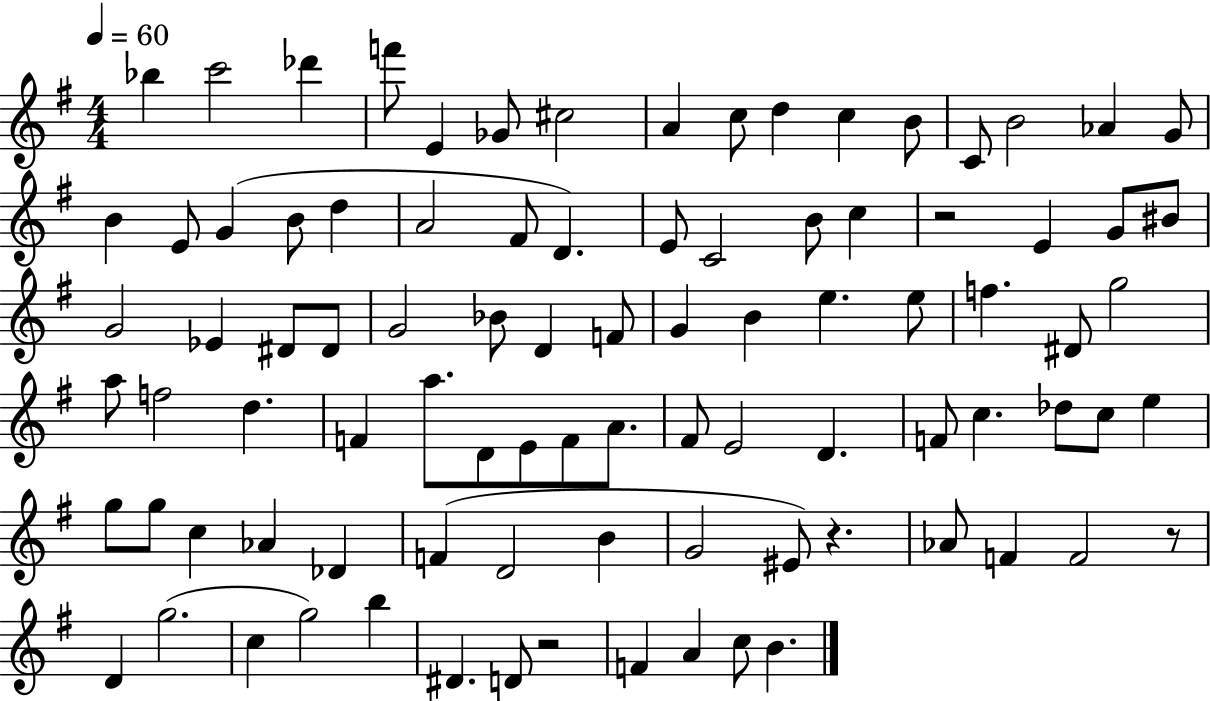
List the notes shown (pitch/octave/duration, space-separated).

Bb5/q C6/h Db6/q F6/e E4/q Gb4/e C#5/h A4/q C5/e D5/q C5/q B4/e C4/e B4/h Ab4/q G4/e B4/q E4/e G4/q B4/e D5/q A4/h F#4/e D4/q. E4/e C4/h B4/e C5/q R/h E4/q G4/e B#4/e G4/h Eb4/q D#4/e D#4/e G4/h Bb4/e D4/q F4/e G4/q B4/q E5/q. E5/e F5/q. D#4/e G5/h A5/e F5/h D5/q. F4/q A5/e. D4/e E4/e F4/e A4/e. F#4/e E4/h D4/q. F4/e C5/q. Db5/e C5/e E5/q G5/e G5/e C5/q Ab4/q Db4/q F4/q D4/h B4/q G4/h E#4/e R/q. Ab4/e F4/q F4/h R/e D4/q G5/h. C5/q G5/h B5/q D#4/q. D4/e R/h F4/q A4/q C5/e B4/q.